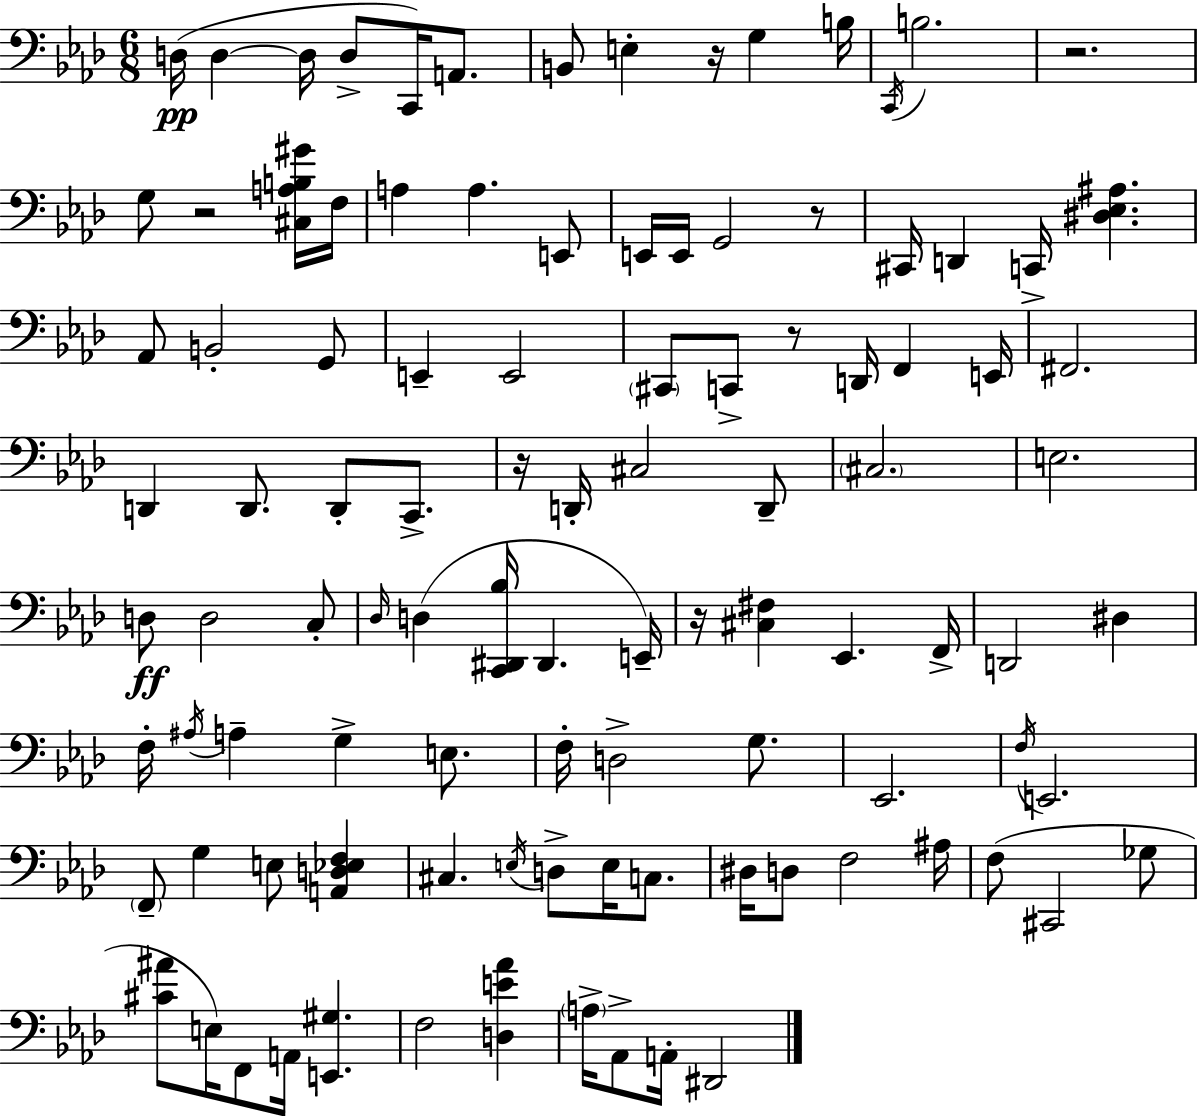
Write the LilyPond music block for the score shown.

{
  \clef bass
  \numericTimeSignature
  \time 6/8
  \key aes \major
  d16(\pp d4~ d16 d8-> c,16) a,8. | b,8 e4-. r16 g4 b16 | \acciaccatura { c,16 } b2. | r2. | \break g8 r2 <cis a b gis'>16 f16 | a4 a4. e,8 | e,16 e,16 g,2 r8 | cis,16 d,4 c,16-> <dis ees ais>4. | \break aes,8 b,2-. g,8 | e,4-- e,2 | \parenthesize cis,8 c,8-> r8 d,16 f,4 e,16 | fis,2. | \break d,4 d,8. d,8-. c,8.-> | r16 d,16-. cis2 d,8-- | \parenthesize cis2. | e2. | \break d8\ff d2 c8-. | \grace { des16 } d4( <c, dis, bes>16 dis,4. e,16--) | r16 <cis fis>4 ees,4. f,16-> | d,2 dis4 | \break f16-. \acciaccatura { ais16 } a4-- g4-> e8. | f16-. d2-> g8. | ees,2. | \acciaccatura { f16 } e,2. | \break \parenthesize f,8-- g4 e8 <a, d ees f>4 | cis4. \acciaccatura { e16 } d8-> e16 c8. | dis16 d8 f2 ais16 | f8( cis,2 ges8 | \break <cis' ais'>8 e16) f,8 a,16 <e, gis>4. | f2 <d e' aes'>4 | \parenthesize a16-> aes,8-> a,16-. dis,2 | \bar "|."
}